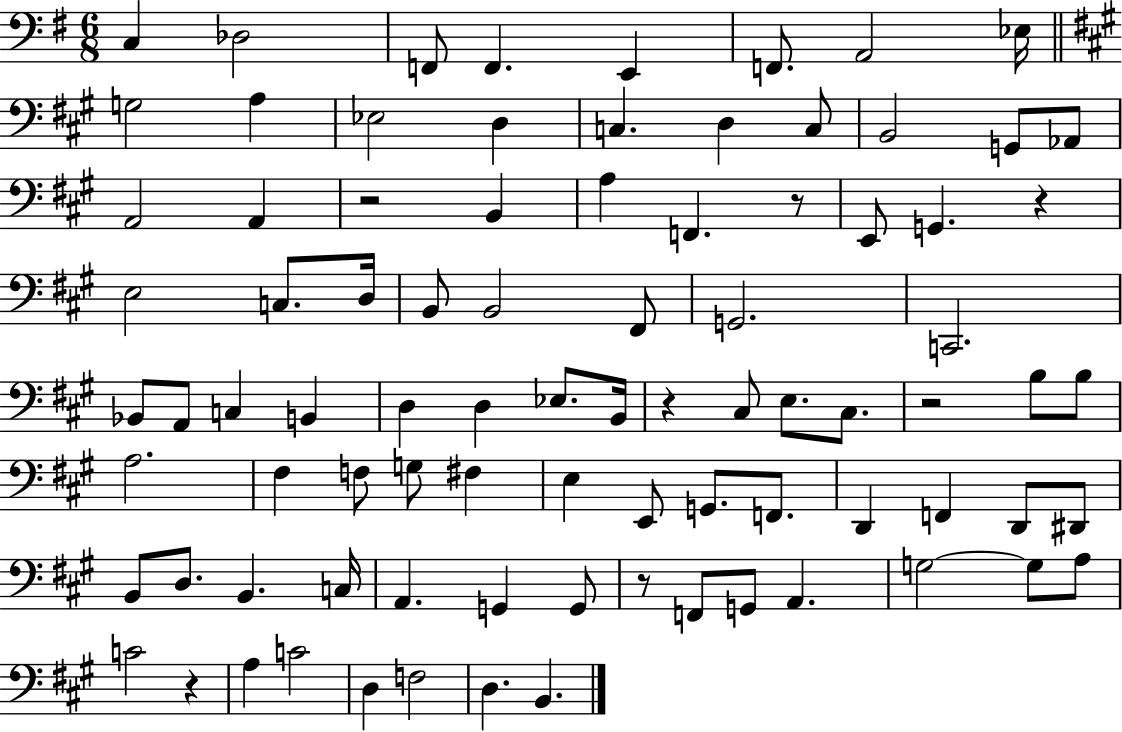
X:1
T:
M:6/8
L:1/8
K:G clef=bass
C,2 _D,4 | =F,, =F,,3 E,,2 | =F,,3/2 A,,4 _E,/2 ||
K:A clef=bass
=G,4 A,2 | _E,4 D,2 | =C,3 D,2 =C, | B,,4 =G,, _A,, |
A,,4 A,,2 | z4 B,,2 | A,2 =F,,3 z | E,, =G,,3 z2 |
E,4 =C,3/2 D,/2 | B,, B,,4 F,, | =G,,6 | =C,,6 |
_B,, A,, =C,2 =B,,2 | D,2 D,2 _E,3/2 B,,/2 | z2 C, E,3/2 C,3/2 | z4 B, B, |
A,6 | F,2 =F, =G, ^F,2 | E,2 E,, =G,,3/2 =F,,3/2 | D,,2 =F,,2 D,, ^D,, |
B,, D,3/2 B,,3 =C,/2 | A,,3 =G,,2 =G,, | z =F,, =G,, A,,3 | =G,4- =G, A, |
=C4 z2 | A,2 =C4 | D,2 =F,4 | D,3 B,,3 |]